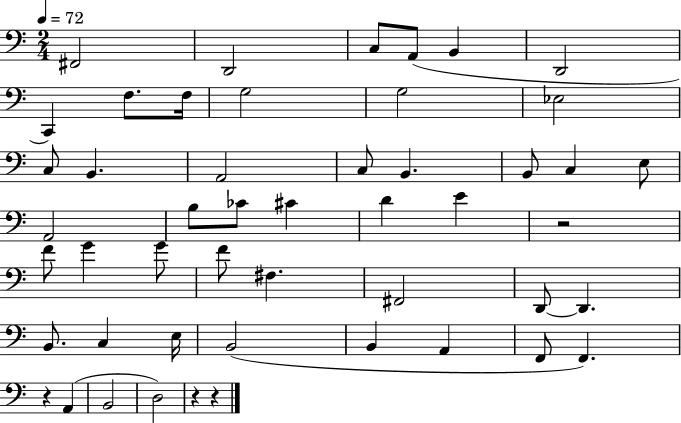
F#2/h D2/h C3/e A2/e B2/q D2/h C2/q F3/e. F3/s G3/h G3/h Eb3/h C3/e B2/q. A2/h C3/e B2/q. B2/e C3/q E3/e A2/h B3/e Cb4/e C#4/q D4/q E4/q R/h F4/e G4/q G4/e F4/e F#3/q. F#2/h D2/e D2/q. B2/e. C3/q E3/s B2/h B2/q A2/q F2/e F2/q. R/q A2/q B2/h D3/h R/q R/q